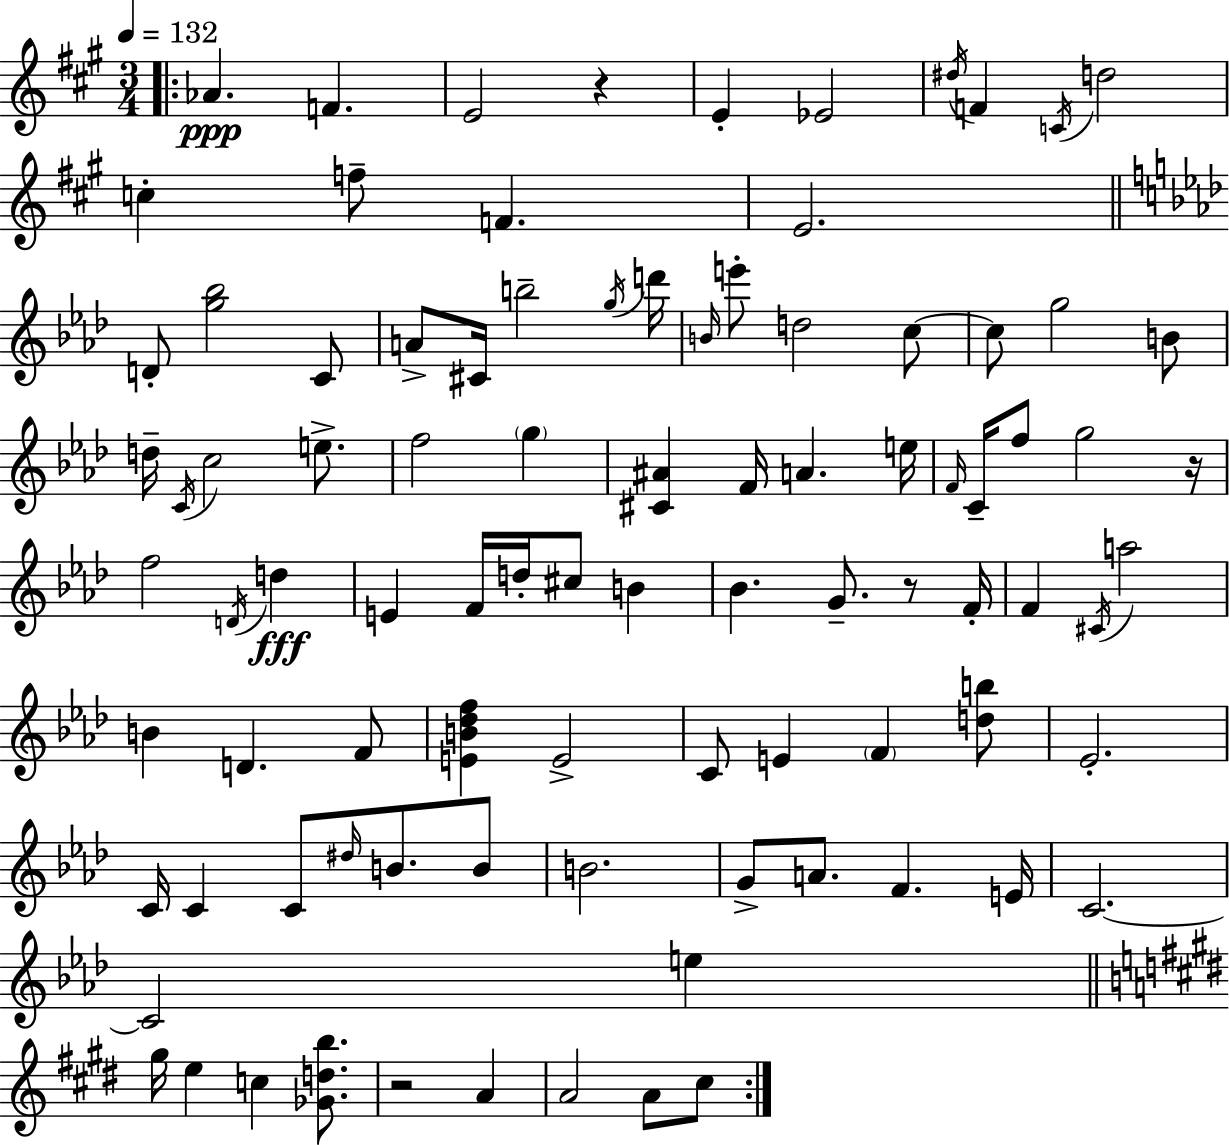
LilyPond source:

{
  \clef treble
  \numericTimeSignature
  \time 3/4
  \key a \major
  \tempo 4 = 132
  \repeat volta 2 { \bar ".|:" aes'4.\ppp f'4. | e'2 r4 | e'4-. ees'2 | \acciaccatura { dis''16 } f'4 \acciaccatura { c'16 } d''2 | \break c''4-. f''8-- f'4. | e'2. | \bar "||" \break \key aes \major d'8-. <g'' bes''>2 c'8 | a'8-> cis'16 b''2-- \acciaccatura { g''16 } d'''16 | \grace { b'16 } e'''8-. d''2 c''8~ | c''8 g''2 b'8 | \break d''16-- \acciaccatura { c'16 } c''2 e''8.-> | f''2 \parenthesize g''4 | <cis' ais'>4 f'16 a'4. e''16 | \grace { f'16 } c'16-- f''8 g''2 r16 | \break f''2 \acciaccatura { d'16 } d''4\fff | e'4 f'16 d''16-. cis''8 b'4 | bes'4. g'8.-- r8 f'16-. | f'4 \acciaccatura { cis'16 } a''2 | \break b'4 d'4. f'8 | <e' b' des'' f''>4 e'2-> | c'8 e'4 \parenthesize f'4 <d'' b''>8 | ees'2.-. | \break c'16 c'4 c'8 \grace { dis''16 } b'8. b'8 | b'2. | g'8-> a'8. f'4. e'16 | c'2.~ | \break c'2 e''4 | \bar "||" \break \key e \major gis''16 e''4 c''4 <ges' d'' b''>8. | r2 a'4 | a'2 a'8 cis''8 | }
}